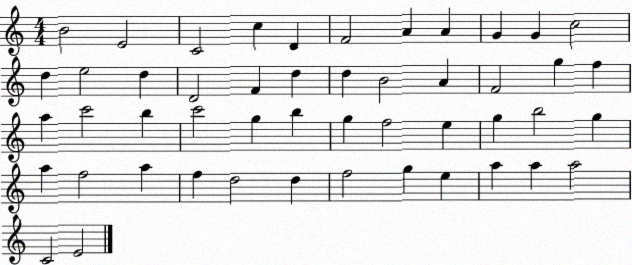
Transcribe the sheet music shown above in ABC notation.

X:1
T:
M:4/4
L:1/8
K:C
B4 E4 | C4 c2 D2 | F4 A2 A2 | G2 G2 c4 |
d2 e4 d2 | D4 F2 d2 | d2 B4 A2 | F4 g2 f2 |
a2 c'4 b2 | c'4 g2 b2 | g2 f4 e2 | g2 b4 g2 |
a2 f4 a2 | f2 d4 d2 | f4 g2 e2 | a2 a2 a4 |
C4 E4 |]